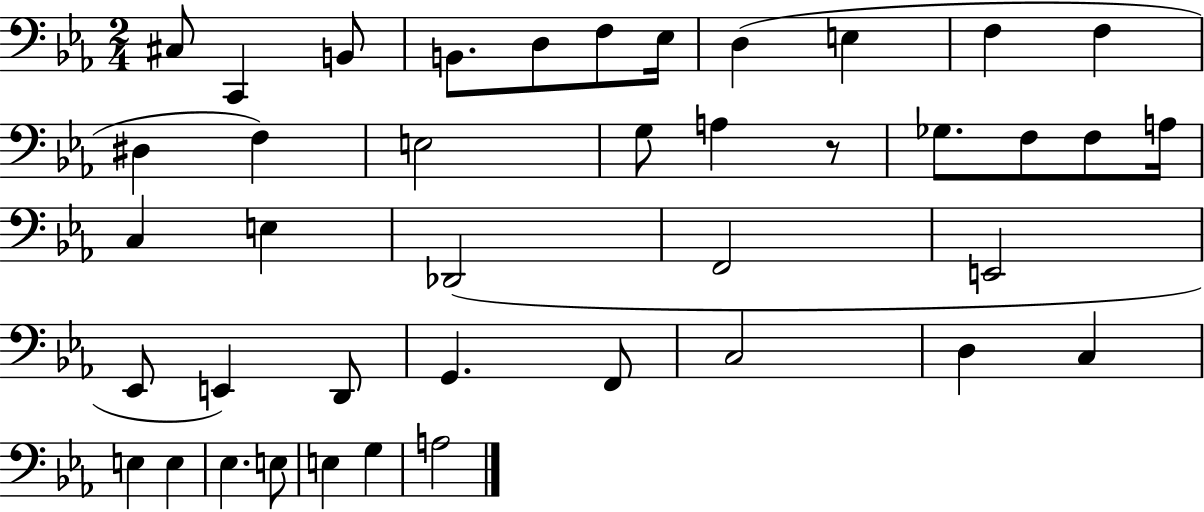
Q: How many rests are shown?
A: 1